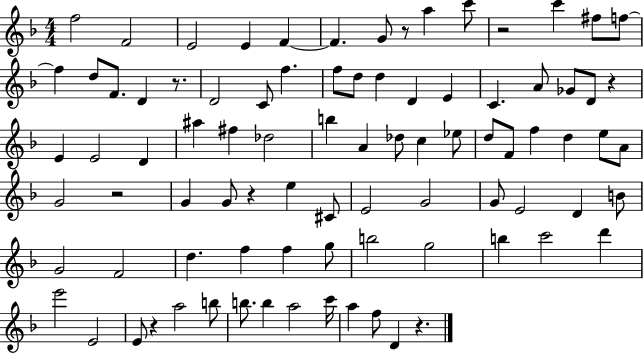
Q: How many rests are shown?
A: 8